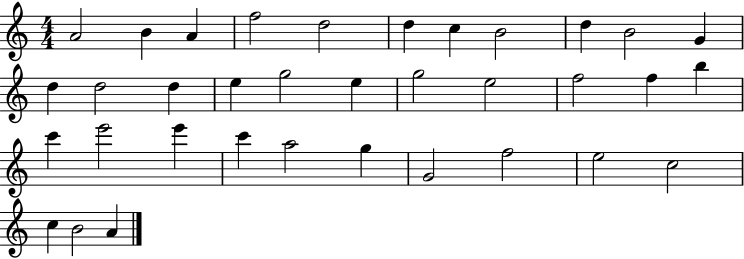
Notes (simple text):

A4/h B4/q A4/q F5/h D5/h D5/q C5/q B4/h D5/q B4/h G4/q D5/q D5/h D5/q E5/q G5/h E5/q G5/h E5/h F5/h F5/q B5/q C6/q E6/h E6/q C6/q A5/h G5/q G4/h F5/h E5/h C5/h C5/q B4/h A4/q